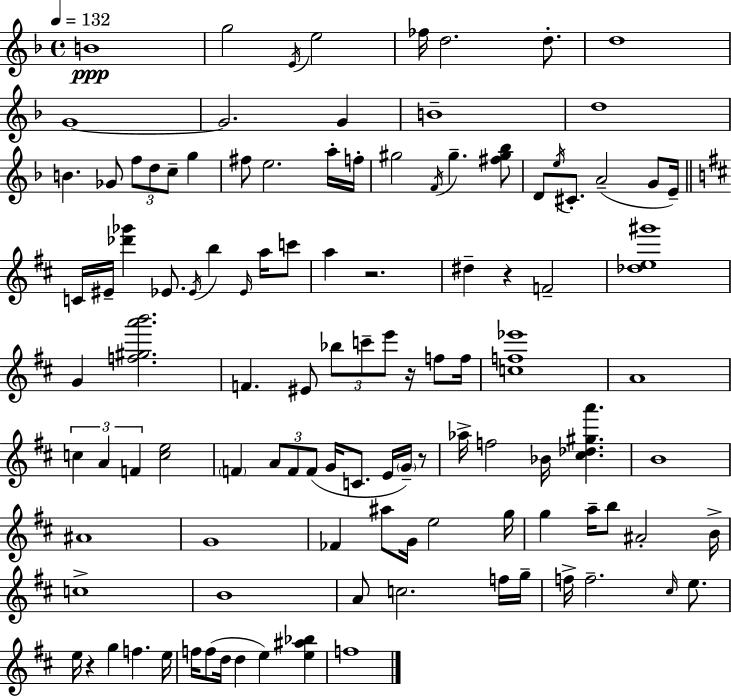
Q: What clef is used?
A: treble